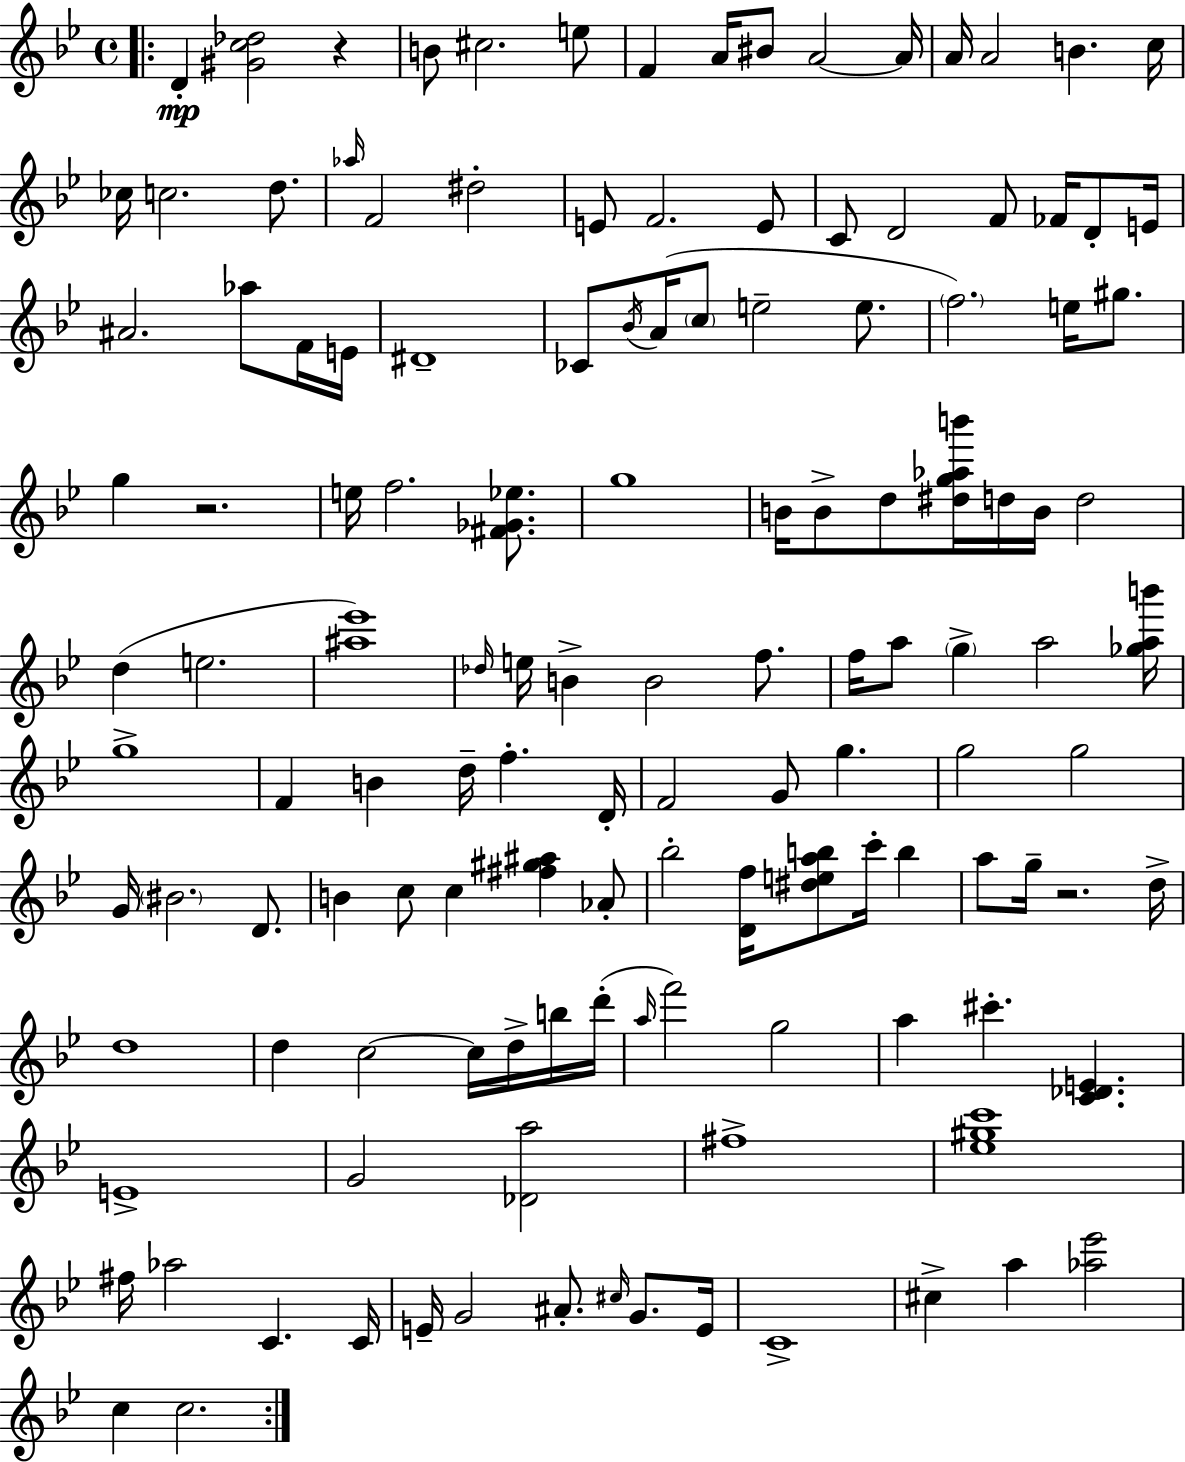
{
  \clef treble
  \time 4/4
  \defaultTimeSignature
  \key bes \major
  \repeat volta 2 { \bar ".|:" d'4-.\mp <gis' c'' des''>2 r4 | b'8 cis''2. e''8 | f'4 a'16 bis'8 a'2~ a'16 | a'16 a'2 b'4. c''16 | \break ces''16 c''2. d''8. | \grace { aes''16 } f'2 dis''2-. | e'8 f'2. e'8 | c'8 d'2 f'8 fes'16 d'8-. e'16 | \break ais'2. aes''8 f'16 e'16 | dis'1-- | ces'8 \acciaccatura { bes'16 }( a'16 \parenthesize c''8 e''2-- e''8. | \parenthesize f''2.) e''16 gis''8. | \break g''4 r2. | e''16 f''2. <fis' ges' ees''>8. | g''1 | b'16 b'8-> d''8 <dis'' g'' aes'' b'''>16 d''16 b'16 d''2 | \break d''4( e''2. | <ais'' ees'''>1) | \grace { des''16 } e''16 b'4-> b'2 f''8. | f''16 a''8 \parenthesize g''4-> a''2 <ges'' a'' b'''>16 | \break g''1-> | f'4 b'4 d''16-- f''4.-. d'16-. | f'2 g'8 g''4. | g''2 g''2 | \break g'16 \parenthesize bis'2. d'8. | b'4 c''8 c''4 <fis'' gis'' ais''>4 aes'8-. | bes''2-. <d' f''>16 <dis'' e'' a'' b''>8 c'''16-. b''4 | a''8 g''16-- r2. d''16-> | \break d''1 | d''4 c''2~ c''16 d''16-> b''16 d'''16-.( | \grace { a''16 } f'''2) g''2 | a''4 cis'''4.-. <c' des' e'>4. | \break e'1-> | g'2 <des' a''>2 | fis''1-> | <ees'' gis'' c'''>1 | \break fis''16 aes''2 c'4. c'16 | e'16-- g'2 ais'8.-. \grace { cis''16 } g'8. e'16 | c'1-> | cis''4-> a''4 <aes'' ees'''>2 | \break c''4 c''2. | }
}